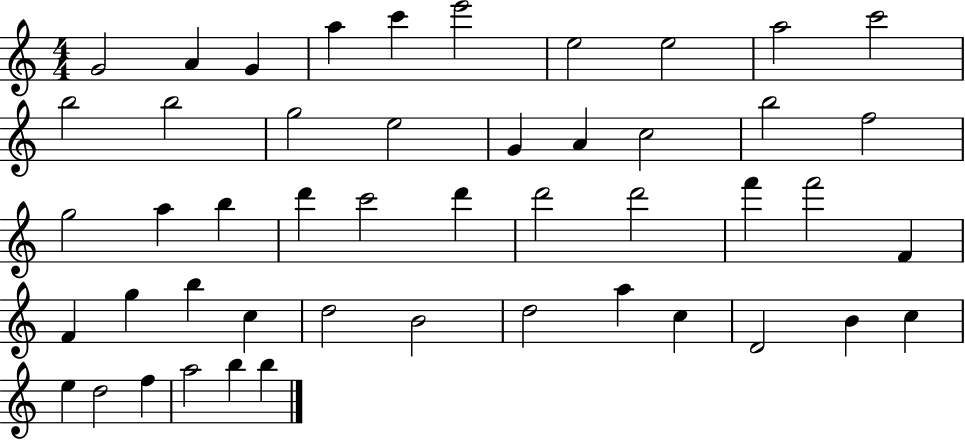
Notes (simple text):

G4/h A4/q G4/q A5/q C6/q E6/h E5/h E5/h A5/h C6/h B5/h B5/h G5/h E5/h G4/q A4/q C5/h B5/h F5/h G5/h A5/q B5/q D6/q C6/h D6/q D6/h D6/h F6/q F6/h F4/q F4/q G5/q B5/q C5/q D5/h B4/h D5/h A5/q C5/q D4/h B4/q C5/q E5/q D5/h F5/q A5/h B5/q B5/q